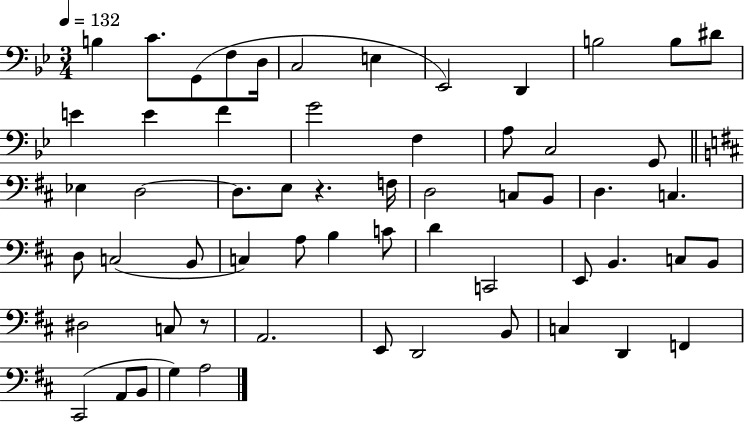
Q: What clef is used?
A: bass